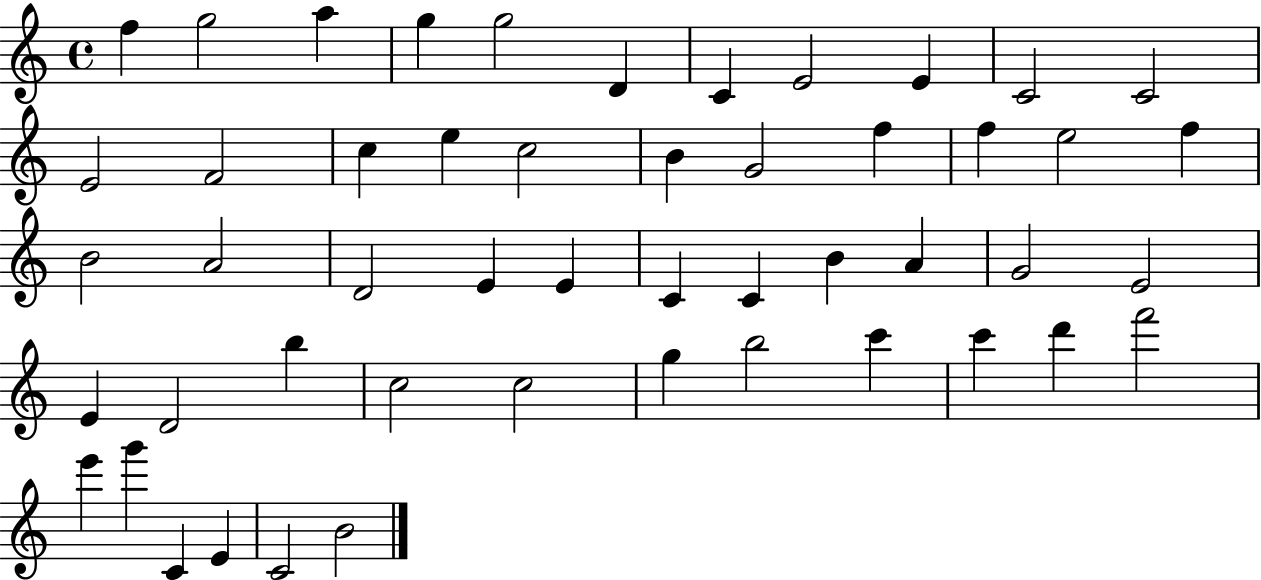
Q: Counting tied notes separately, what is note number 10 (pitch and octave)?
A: C4